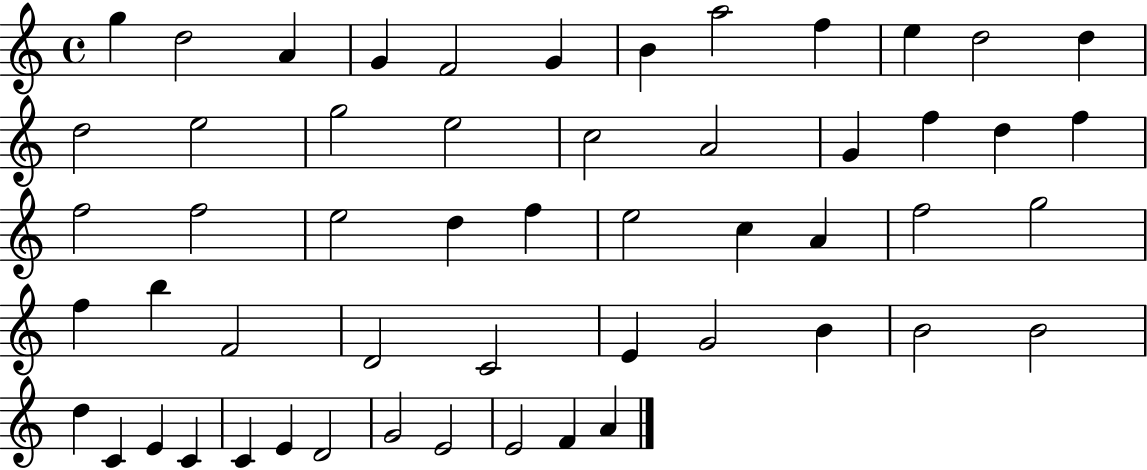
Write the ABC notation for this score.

X:1
T:
M:C
L:1/8
K:C
g2 d4 A2 | G2 F4 G2 | B2 a4 f2 | e2 d4 d2 |
d4 e4 | g4 e4 | c4 A4 | G2 f2 d2 f2 |
f4 f4 | e4 d2 f2 | e4 c2 A2 | f4 g4 |
f2 b2 F4 | D4 C4 | E2 G4 B2 | B4 B4 |
d2 C2 E2 C2 | C2 E2 D4 | G4 E4 | E4 F2 A2 |]